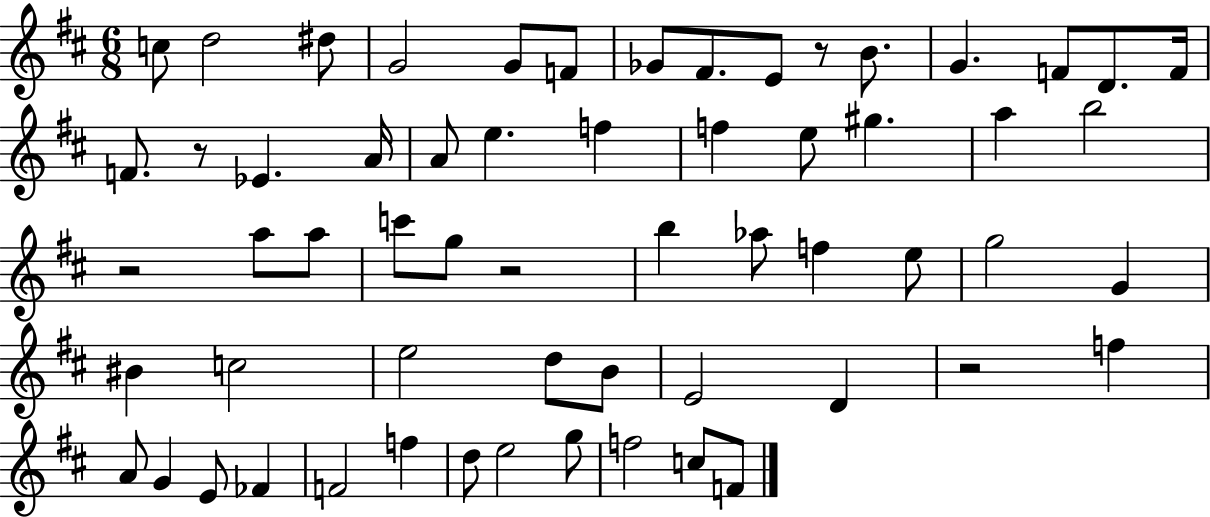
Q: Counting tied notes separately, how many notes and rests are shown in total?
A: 60